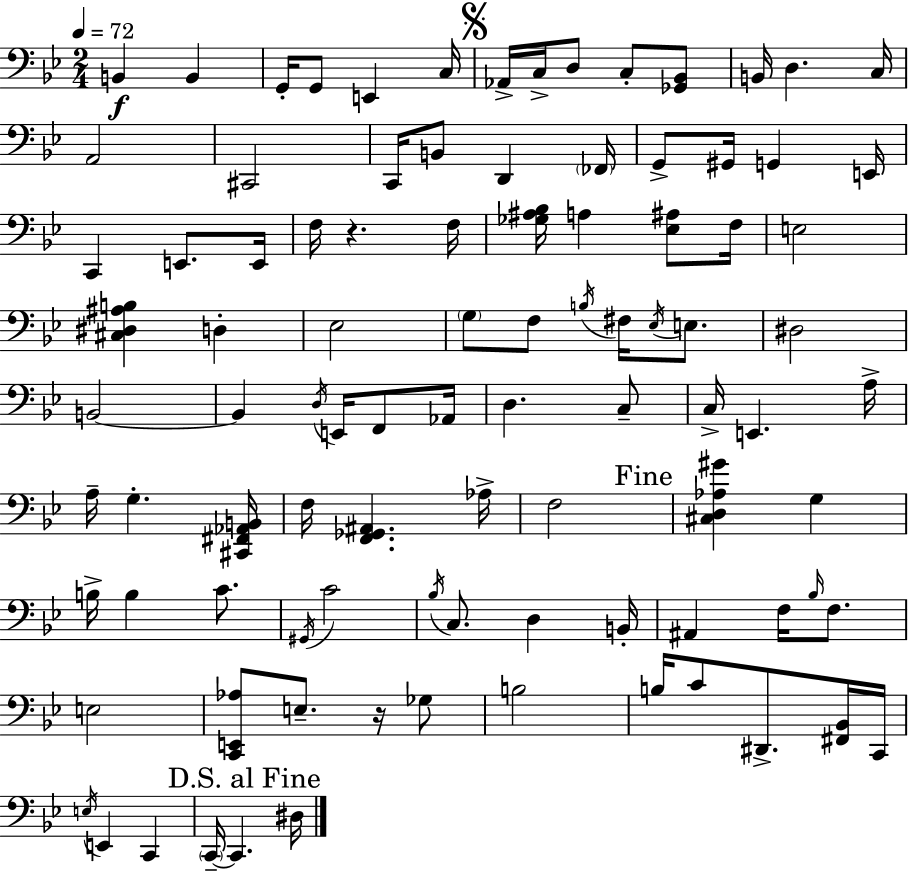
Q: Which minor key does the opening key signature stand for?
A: G minor